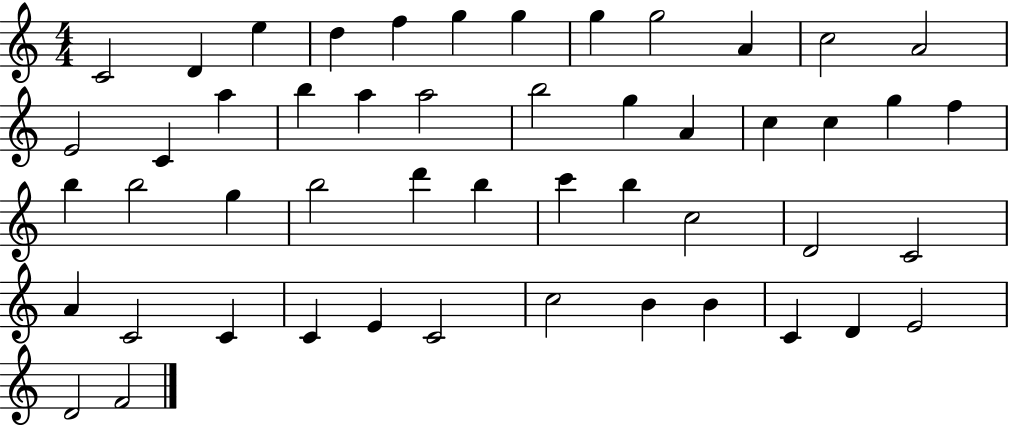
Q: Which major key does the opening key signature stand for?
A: C major